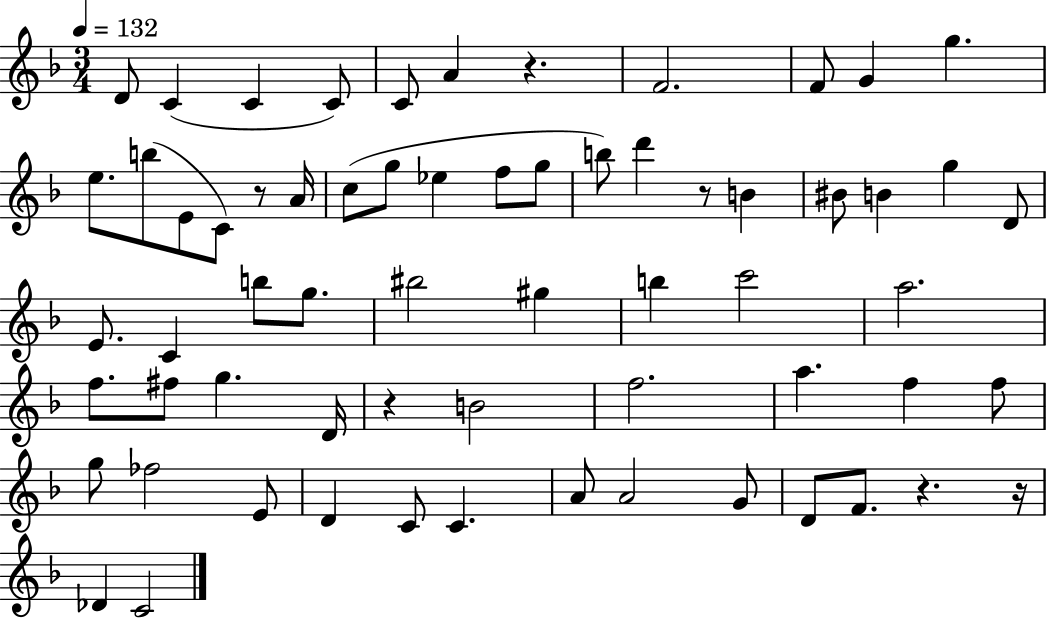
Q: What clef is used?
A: treble